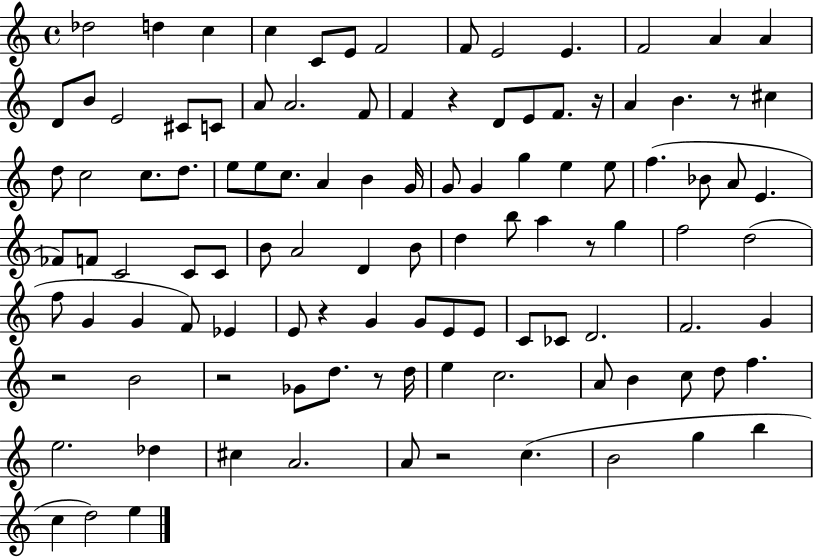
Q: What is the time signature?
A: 4/4